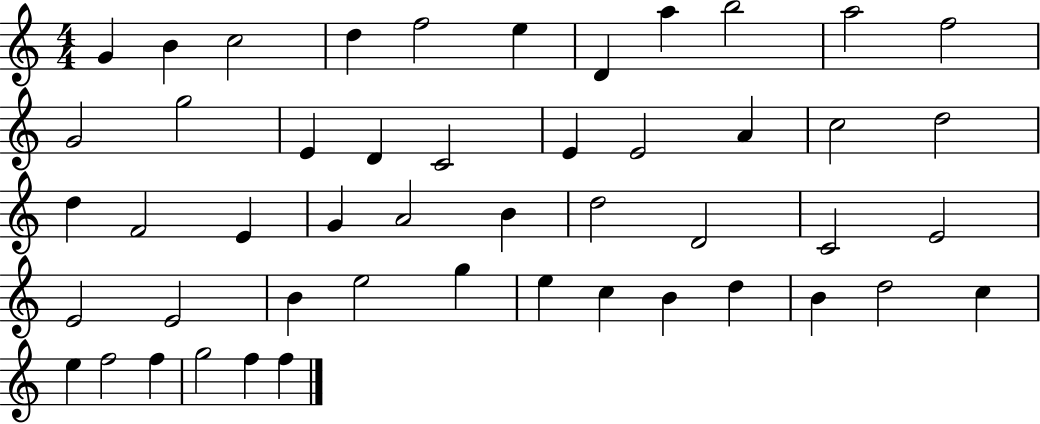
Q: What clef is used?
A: treble